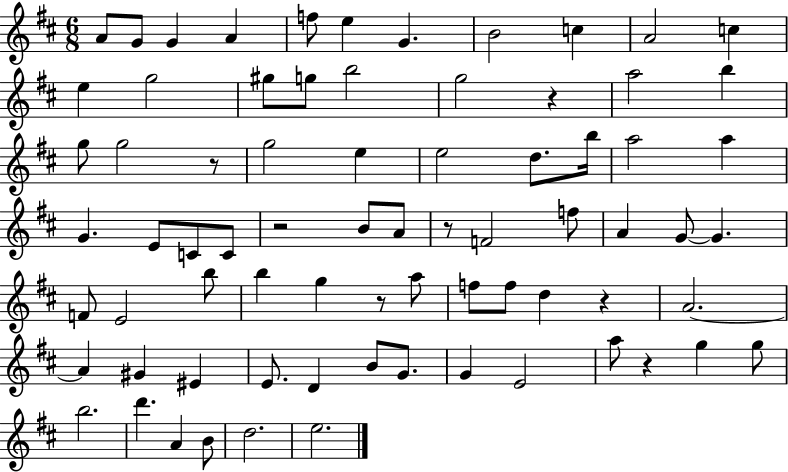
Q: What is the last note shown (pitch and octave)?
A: E5